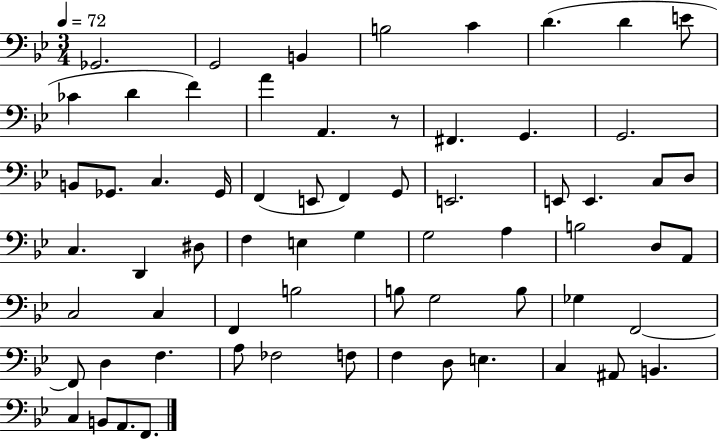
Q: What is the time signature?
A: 3/4